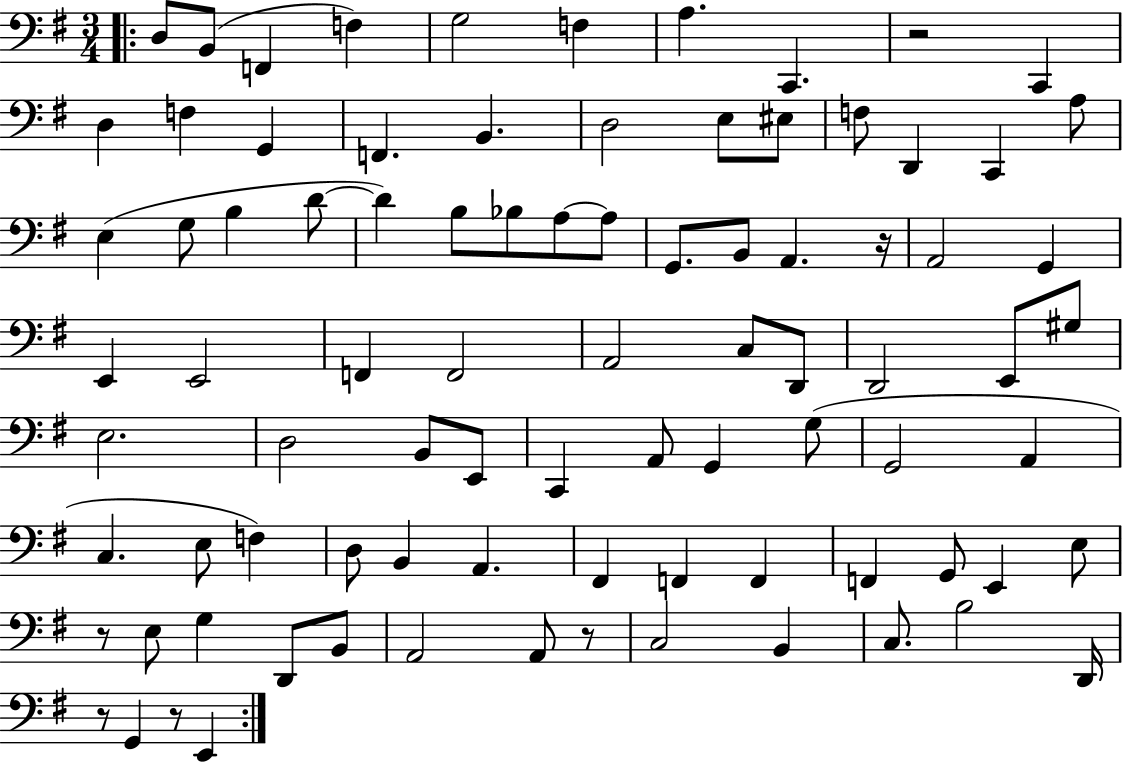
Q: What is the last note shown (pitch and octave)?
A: E2